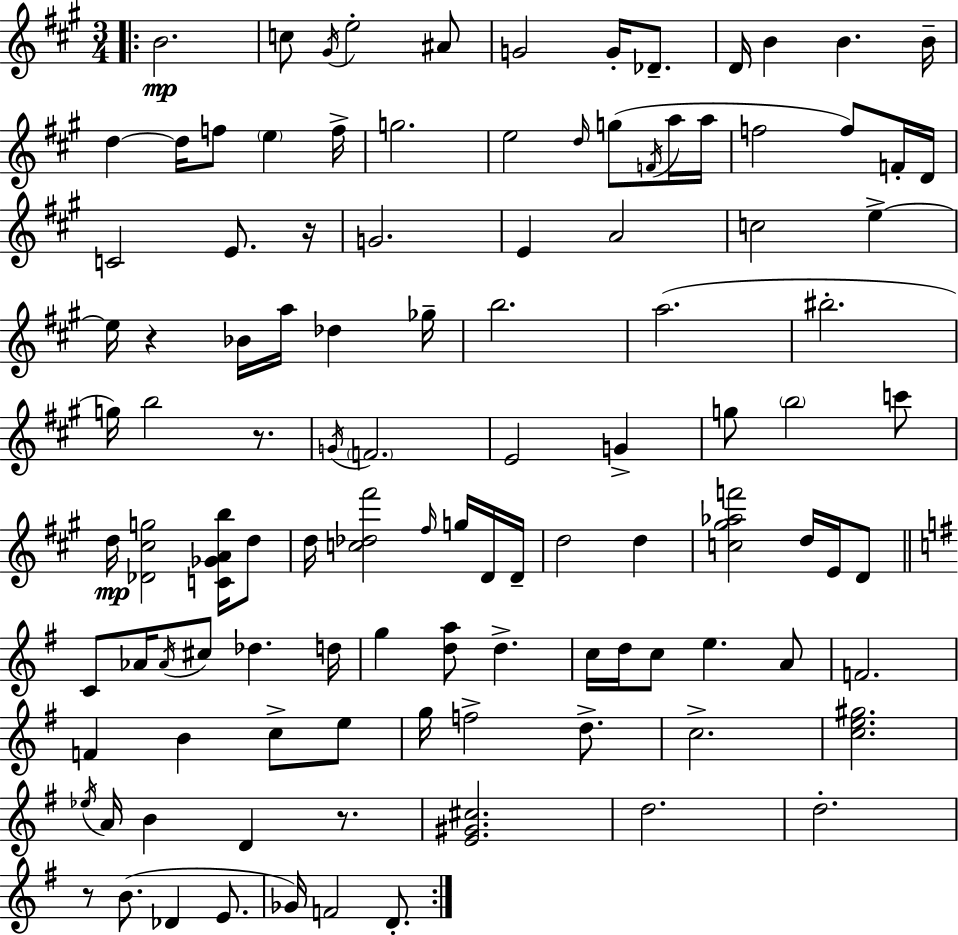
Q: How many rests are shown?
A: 5